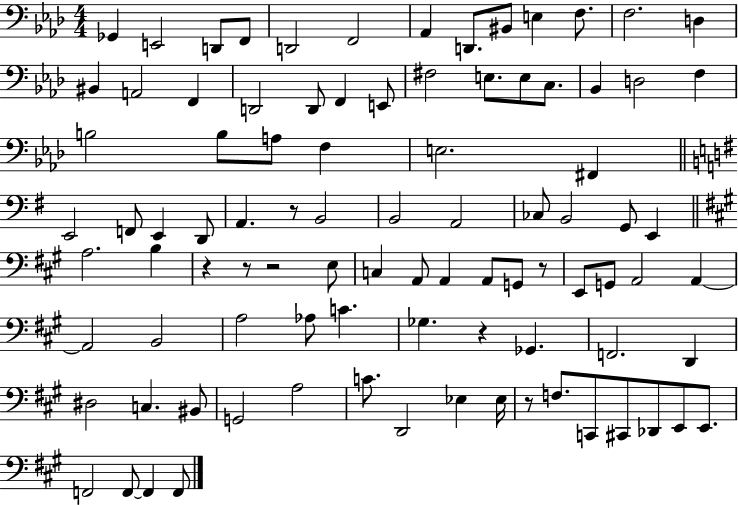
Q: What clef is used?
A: bass